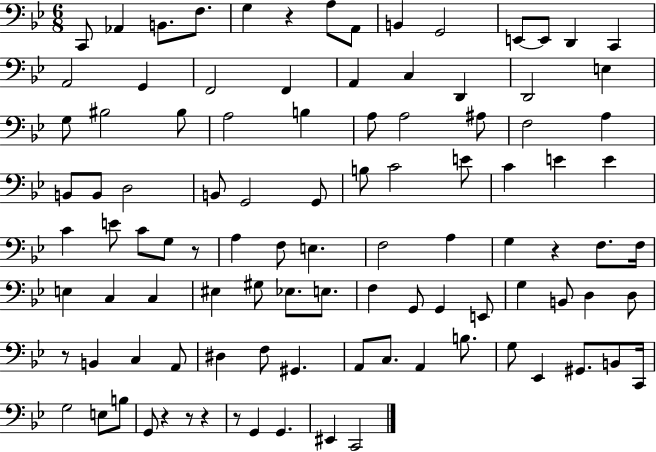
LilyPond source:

{
  \clef bass
  \numericTimeSignature
  \time 6/8
  \key bes \major
  c,8 aes,4 b,8. f8. | g4 r4 a8 a,8 | b,4 g,2 | e,8~ e,8 d,4 c,4 | \break a,2 g,4 | f,2 f,4 | a,4 c4 d,4 | d,2 e4 | \break g8 bis2 bis8 | a2 b4 | a8 a2 ais8 | f2 a4 | \break b,8 b,8 d2 | b,8 g,2 g,8 | b8 c'2 e'8 | c'4 e'4 e'4 | \break c'4 e'8 c'8 g8 r8 | a4 f8 e4. | f2 a4 | g4 r4 f8. f16 | \break e4 c4 c4 | eis4 gis8 ees8. e8. | f4 g,8 g,4 e,8 | g4 b,8 d4 d8 | \break r8 b,4 c4 a,8 | dis4 f8 gis,4. | a,8 c8. a,4 b8. | g8 ees,4 gis,8. b,8 c,16 | \break g2 e8 b8 | g,8 r4 r8 r4 | r8 g,4 g,4. | eis,4 c,2 | \break \bar "|."
}